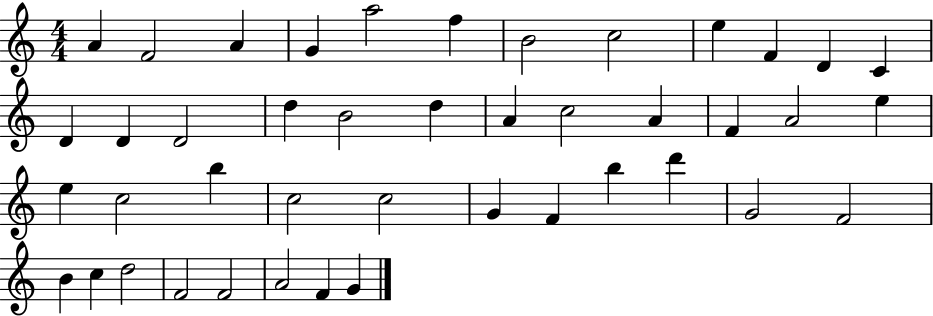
A4/q F4/h A4/q G4/q A5/h F5/q B4/h C5/h E5/q F4/q D4/q C4/q D4/q D4/q D4/h D5/q B4/h D5/q A4/q C5/h A4/q F4/q A4/h E5/q E5/q C5/h B5/q C5/h C5/h G4/q F4/q B5/q D6/q G4/h F4/h B4/q C5/q D5/h F4/h F4/h A4/h F4/q G4/q